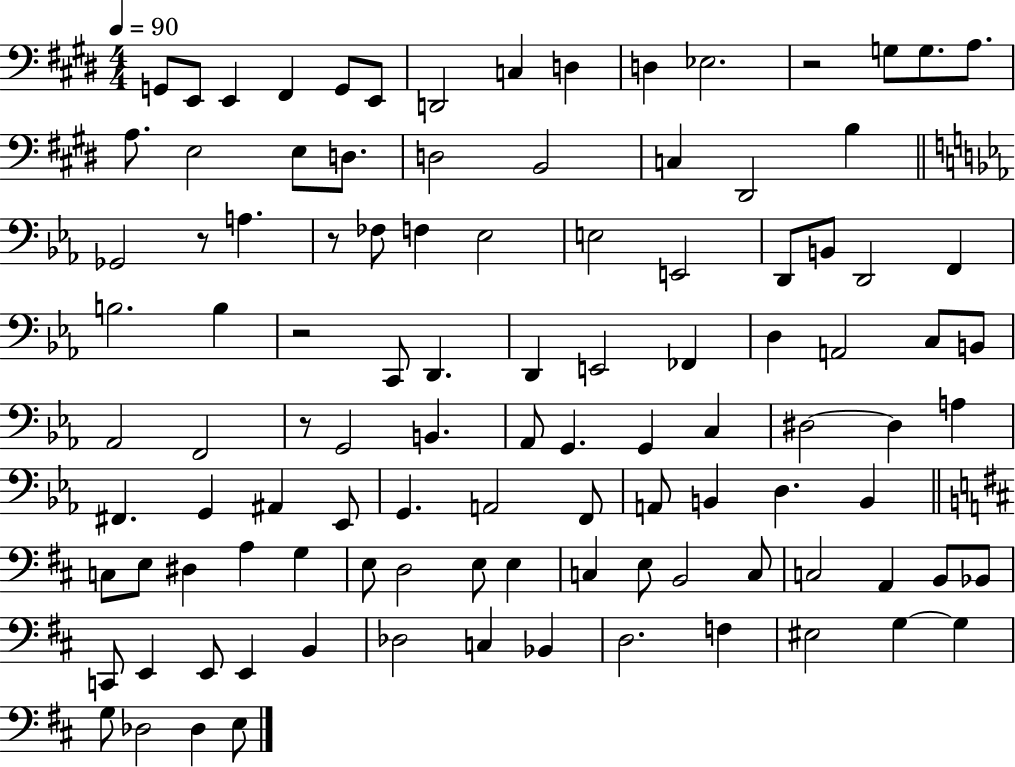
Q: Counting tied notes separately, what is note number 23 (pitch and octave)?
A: B3